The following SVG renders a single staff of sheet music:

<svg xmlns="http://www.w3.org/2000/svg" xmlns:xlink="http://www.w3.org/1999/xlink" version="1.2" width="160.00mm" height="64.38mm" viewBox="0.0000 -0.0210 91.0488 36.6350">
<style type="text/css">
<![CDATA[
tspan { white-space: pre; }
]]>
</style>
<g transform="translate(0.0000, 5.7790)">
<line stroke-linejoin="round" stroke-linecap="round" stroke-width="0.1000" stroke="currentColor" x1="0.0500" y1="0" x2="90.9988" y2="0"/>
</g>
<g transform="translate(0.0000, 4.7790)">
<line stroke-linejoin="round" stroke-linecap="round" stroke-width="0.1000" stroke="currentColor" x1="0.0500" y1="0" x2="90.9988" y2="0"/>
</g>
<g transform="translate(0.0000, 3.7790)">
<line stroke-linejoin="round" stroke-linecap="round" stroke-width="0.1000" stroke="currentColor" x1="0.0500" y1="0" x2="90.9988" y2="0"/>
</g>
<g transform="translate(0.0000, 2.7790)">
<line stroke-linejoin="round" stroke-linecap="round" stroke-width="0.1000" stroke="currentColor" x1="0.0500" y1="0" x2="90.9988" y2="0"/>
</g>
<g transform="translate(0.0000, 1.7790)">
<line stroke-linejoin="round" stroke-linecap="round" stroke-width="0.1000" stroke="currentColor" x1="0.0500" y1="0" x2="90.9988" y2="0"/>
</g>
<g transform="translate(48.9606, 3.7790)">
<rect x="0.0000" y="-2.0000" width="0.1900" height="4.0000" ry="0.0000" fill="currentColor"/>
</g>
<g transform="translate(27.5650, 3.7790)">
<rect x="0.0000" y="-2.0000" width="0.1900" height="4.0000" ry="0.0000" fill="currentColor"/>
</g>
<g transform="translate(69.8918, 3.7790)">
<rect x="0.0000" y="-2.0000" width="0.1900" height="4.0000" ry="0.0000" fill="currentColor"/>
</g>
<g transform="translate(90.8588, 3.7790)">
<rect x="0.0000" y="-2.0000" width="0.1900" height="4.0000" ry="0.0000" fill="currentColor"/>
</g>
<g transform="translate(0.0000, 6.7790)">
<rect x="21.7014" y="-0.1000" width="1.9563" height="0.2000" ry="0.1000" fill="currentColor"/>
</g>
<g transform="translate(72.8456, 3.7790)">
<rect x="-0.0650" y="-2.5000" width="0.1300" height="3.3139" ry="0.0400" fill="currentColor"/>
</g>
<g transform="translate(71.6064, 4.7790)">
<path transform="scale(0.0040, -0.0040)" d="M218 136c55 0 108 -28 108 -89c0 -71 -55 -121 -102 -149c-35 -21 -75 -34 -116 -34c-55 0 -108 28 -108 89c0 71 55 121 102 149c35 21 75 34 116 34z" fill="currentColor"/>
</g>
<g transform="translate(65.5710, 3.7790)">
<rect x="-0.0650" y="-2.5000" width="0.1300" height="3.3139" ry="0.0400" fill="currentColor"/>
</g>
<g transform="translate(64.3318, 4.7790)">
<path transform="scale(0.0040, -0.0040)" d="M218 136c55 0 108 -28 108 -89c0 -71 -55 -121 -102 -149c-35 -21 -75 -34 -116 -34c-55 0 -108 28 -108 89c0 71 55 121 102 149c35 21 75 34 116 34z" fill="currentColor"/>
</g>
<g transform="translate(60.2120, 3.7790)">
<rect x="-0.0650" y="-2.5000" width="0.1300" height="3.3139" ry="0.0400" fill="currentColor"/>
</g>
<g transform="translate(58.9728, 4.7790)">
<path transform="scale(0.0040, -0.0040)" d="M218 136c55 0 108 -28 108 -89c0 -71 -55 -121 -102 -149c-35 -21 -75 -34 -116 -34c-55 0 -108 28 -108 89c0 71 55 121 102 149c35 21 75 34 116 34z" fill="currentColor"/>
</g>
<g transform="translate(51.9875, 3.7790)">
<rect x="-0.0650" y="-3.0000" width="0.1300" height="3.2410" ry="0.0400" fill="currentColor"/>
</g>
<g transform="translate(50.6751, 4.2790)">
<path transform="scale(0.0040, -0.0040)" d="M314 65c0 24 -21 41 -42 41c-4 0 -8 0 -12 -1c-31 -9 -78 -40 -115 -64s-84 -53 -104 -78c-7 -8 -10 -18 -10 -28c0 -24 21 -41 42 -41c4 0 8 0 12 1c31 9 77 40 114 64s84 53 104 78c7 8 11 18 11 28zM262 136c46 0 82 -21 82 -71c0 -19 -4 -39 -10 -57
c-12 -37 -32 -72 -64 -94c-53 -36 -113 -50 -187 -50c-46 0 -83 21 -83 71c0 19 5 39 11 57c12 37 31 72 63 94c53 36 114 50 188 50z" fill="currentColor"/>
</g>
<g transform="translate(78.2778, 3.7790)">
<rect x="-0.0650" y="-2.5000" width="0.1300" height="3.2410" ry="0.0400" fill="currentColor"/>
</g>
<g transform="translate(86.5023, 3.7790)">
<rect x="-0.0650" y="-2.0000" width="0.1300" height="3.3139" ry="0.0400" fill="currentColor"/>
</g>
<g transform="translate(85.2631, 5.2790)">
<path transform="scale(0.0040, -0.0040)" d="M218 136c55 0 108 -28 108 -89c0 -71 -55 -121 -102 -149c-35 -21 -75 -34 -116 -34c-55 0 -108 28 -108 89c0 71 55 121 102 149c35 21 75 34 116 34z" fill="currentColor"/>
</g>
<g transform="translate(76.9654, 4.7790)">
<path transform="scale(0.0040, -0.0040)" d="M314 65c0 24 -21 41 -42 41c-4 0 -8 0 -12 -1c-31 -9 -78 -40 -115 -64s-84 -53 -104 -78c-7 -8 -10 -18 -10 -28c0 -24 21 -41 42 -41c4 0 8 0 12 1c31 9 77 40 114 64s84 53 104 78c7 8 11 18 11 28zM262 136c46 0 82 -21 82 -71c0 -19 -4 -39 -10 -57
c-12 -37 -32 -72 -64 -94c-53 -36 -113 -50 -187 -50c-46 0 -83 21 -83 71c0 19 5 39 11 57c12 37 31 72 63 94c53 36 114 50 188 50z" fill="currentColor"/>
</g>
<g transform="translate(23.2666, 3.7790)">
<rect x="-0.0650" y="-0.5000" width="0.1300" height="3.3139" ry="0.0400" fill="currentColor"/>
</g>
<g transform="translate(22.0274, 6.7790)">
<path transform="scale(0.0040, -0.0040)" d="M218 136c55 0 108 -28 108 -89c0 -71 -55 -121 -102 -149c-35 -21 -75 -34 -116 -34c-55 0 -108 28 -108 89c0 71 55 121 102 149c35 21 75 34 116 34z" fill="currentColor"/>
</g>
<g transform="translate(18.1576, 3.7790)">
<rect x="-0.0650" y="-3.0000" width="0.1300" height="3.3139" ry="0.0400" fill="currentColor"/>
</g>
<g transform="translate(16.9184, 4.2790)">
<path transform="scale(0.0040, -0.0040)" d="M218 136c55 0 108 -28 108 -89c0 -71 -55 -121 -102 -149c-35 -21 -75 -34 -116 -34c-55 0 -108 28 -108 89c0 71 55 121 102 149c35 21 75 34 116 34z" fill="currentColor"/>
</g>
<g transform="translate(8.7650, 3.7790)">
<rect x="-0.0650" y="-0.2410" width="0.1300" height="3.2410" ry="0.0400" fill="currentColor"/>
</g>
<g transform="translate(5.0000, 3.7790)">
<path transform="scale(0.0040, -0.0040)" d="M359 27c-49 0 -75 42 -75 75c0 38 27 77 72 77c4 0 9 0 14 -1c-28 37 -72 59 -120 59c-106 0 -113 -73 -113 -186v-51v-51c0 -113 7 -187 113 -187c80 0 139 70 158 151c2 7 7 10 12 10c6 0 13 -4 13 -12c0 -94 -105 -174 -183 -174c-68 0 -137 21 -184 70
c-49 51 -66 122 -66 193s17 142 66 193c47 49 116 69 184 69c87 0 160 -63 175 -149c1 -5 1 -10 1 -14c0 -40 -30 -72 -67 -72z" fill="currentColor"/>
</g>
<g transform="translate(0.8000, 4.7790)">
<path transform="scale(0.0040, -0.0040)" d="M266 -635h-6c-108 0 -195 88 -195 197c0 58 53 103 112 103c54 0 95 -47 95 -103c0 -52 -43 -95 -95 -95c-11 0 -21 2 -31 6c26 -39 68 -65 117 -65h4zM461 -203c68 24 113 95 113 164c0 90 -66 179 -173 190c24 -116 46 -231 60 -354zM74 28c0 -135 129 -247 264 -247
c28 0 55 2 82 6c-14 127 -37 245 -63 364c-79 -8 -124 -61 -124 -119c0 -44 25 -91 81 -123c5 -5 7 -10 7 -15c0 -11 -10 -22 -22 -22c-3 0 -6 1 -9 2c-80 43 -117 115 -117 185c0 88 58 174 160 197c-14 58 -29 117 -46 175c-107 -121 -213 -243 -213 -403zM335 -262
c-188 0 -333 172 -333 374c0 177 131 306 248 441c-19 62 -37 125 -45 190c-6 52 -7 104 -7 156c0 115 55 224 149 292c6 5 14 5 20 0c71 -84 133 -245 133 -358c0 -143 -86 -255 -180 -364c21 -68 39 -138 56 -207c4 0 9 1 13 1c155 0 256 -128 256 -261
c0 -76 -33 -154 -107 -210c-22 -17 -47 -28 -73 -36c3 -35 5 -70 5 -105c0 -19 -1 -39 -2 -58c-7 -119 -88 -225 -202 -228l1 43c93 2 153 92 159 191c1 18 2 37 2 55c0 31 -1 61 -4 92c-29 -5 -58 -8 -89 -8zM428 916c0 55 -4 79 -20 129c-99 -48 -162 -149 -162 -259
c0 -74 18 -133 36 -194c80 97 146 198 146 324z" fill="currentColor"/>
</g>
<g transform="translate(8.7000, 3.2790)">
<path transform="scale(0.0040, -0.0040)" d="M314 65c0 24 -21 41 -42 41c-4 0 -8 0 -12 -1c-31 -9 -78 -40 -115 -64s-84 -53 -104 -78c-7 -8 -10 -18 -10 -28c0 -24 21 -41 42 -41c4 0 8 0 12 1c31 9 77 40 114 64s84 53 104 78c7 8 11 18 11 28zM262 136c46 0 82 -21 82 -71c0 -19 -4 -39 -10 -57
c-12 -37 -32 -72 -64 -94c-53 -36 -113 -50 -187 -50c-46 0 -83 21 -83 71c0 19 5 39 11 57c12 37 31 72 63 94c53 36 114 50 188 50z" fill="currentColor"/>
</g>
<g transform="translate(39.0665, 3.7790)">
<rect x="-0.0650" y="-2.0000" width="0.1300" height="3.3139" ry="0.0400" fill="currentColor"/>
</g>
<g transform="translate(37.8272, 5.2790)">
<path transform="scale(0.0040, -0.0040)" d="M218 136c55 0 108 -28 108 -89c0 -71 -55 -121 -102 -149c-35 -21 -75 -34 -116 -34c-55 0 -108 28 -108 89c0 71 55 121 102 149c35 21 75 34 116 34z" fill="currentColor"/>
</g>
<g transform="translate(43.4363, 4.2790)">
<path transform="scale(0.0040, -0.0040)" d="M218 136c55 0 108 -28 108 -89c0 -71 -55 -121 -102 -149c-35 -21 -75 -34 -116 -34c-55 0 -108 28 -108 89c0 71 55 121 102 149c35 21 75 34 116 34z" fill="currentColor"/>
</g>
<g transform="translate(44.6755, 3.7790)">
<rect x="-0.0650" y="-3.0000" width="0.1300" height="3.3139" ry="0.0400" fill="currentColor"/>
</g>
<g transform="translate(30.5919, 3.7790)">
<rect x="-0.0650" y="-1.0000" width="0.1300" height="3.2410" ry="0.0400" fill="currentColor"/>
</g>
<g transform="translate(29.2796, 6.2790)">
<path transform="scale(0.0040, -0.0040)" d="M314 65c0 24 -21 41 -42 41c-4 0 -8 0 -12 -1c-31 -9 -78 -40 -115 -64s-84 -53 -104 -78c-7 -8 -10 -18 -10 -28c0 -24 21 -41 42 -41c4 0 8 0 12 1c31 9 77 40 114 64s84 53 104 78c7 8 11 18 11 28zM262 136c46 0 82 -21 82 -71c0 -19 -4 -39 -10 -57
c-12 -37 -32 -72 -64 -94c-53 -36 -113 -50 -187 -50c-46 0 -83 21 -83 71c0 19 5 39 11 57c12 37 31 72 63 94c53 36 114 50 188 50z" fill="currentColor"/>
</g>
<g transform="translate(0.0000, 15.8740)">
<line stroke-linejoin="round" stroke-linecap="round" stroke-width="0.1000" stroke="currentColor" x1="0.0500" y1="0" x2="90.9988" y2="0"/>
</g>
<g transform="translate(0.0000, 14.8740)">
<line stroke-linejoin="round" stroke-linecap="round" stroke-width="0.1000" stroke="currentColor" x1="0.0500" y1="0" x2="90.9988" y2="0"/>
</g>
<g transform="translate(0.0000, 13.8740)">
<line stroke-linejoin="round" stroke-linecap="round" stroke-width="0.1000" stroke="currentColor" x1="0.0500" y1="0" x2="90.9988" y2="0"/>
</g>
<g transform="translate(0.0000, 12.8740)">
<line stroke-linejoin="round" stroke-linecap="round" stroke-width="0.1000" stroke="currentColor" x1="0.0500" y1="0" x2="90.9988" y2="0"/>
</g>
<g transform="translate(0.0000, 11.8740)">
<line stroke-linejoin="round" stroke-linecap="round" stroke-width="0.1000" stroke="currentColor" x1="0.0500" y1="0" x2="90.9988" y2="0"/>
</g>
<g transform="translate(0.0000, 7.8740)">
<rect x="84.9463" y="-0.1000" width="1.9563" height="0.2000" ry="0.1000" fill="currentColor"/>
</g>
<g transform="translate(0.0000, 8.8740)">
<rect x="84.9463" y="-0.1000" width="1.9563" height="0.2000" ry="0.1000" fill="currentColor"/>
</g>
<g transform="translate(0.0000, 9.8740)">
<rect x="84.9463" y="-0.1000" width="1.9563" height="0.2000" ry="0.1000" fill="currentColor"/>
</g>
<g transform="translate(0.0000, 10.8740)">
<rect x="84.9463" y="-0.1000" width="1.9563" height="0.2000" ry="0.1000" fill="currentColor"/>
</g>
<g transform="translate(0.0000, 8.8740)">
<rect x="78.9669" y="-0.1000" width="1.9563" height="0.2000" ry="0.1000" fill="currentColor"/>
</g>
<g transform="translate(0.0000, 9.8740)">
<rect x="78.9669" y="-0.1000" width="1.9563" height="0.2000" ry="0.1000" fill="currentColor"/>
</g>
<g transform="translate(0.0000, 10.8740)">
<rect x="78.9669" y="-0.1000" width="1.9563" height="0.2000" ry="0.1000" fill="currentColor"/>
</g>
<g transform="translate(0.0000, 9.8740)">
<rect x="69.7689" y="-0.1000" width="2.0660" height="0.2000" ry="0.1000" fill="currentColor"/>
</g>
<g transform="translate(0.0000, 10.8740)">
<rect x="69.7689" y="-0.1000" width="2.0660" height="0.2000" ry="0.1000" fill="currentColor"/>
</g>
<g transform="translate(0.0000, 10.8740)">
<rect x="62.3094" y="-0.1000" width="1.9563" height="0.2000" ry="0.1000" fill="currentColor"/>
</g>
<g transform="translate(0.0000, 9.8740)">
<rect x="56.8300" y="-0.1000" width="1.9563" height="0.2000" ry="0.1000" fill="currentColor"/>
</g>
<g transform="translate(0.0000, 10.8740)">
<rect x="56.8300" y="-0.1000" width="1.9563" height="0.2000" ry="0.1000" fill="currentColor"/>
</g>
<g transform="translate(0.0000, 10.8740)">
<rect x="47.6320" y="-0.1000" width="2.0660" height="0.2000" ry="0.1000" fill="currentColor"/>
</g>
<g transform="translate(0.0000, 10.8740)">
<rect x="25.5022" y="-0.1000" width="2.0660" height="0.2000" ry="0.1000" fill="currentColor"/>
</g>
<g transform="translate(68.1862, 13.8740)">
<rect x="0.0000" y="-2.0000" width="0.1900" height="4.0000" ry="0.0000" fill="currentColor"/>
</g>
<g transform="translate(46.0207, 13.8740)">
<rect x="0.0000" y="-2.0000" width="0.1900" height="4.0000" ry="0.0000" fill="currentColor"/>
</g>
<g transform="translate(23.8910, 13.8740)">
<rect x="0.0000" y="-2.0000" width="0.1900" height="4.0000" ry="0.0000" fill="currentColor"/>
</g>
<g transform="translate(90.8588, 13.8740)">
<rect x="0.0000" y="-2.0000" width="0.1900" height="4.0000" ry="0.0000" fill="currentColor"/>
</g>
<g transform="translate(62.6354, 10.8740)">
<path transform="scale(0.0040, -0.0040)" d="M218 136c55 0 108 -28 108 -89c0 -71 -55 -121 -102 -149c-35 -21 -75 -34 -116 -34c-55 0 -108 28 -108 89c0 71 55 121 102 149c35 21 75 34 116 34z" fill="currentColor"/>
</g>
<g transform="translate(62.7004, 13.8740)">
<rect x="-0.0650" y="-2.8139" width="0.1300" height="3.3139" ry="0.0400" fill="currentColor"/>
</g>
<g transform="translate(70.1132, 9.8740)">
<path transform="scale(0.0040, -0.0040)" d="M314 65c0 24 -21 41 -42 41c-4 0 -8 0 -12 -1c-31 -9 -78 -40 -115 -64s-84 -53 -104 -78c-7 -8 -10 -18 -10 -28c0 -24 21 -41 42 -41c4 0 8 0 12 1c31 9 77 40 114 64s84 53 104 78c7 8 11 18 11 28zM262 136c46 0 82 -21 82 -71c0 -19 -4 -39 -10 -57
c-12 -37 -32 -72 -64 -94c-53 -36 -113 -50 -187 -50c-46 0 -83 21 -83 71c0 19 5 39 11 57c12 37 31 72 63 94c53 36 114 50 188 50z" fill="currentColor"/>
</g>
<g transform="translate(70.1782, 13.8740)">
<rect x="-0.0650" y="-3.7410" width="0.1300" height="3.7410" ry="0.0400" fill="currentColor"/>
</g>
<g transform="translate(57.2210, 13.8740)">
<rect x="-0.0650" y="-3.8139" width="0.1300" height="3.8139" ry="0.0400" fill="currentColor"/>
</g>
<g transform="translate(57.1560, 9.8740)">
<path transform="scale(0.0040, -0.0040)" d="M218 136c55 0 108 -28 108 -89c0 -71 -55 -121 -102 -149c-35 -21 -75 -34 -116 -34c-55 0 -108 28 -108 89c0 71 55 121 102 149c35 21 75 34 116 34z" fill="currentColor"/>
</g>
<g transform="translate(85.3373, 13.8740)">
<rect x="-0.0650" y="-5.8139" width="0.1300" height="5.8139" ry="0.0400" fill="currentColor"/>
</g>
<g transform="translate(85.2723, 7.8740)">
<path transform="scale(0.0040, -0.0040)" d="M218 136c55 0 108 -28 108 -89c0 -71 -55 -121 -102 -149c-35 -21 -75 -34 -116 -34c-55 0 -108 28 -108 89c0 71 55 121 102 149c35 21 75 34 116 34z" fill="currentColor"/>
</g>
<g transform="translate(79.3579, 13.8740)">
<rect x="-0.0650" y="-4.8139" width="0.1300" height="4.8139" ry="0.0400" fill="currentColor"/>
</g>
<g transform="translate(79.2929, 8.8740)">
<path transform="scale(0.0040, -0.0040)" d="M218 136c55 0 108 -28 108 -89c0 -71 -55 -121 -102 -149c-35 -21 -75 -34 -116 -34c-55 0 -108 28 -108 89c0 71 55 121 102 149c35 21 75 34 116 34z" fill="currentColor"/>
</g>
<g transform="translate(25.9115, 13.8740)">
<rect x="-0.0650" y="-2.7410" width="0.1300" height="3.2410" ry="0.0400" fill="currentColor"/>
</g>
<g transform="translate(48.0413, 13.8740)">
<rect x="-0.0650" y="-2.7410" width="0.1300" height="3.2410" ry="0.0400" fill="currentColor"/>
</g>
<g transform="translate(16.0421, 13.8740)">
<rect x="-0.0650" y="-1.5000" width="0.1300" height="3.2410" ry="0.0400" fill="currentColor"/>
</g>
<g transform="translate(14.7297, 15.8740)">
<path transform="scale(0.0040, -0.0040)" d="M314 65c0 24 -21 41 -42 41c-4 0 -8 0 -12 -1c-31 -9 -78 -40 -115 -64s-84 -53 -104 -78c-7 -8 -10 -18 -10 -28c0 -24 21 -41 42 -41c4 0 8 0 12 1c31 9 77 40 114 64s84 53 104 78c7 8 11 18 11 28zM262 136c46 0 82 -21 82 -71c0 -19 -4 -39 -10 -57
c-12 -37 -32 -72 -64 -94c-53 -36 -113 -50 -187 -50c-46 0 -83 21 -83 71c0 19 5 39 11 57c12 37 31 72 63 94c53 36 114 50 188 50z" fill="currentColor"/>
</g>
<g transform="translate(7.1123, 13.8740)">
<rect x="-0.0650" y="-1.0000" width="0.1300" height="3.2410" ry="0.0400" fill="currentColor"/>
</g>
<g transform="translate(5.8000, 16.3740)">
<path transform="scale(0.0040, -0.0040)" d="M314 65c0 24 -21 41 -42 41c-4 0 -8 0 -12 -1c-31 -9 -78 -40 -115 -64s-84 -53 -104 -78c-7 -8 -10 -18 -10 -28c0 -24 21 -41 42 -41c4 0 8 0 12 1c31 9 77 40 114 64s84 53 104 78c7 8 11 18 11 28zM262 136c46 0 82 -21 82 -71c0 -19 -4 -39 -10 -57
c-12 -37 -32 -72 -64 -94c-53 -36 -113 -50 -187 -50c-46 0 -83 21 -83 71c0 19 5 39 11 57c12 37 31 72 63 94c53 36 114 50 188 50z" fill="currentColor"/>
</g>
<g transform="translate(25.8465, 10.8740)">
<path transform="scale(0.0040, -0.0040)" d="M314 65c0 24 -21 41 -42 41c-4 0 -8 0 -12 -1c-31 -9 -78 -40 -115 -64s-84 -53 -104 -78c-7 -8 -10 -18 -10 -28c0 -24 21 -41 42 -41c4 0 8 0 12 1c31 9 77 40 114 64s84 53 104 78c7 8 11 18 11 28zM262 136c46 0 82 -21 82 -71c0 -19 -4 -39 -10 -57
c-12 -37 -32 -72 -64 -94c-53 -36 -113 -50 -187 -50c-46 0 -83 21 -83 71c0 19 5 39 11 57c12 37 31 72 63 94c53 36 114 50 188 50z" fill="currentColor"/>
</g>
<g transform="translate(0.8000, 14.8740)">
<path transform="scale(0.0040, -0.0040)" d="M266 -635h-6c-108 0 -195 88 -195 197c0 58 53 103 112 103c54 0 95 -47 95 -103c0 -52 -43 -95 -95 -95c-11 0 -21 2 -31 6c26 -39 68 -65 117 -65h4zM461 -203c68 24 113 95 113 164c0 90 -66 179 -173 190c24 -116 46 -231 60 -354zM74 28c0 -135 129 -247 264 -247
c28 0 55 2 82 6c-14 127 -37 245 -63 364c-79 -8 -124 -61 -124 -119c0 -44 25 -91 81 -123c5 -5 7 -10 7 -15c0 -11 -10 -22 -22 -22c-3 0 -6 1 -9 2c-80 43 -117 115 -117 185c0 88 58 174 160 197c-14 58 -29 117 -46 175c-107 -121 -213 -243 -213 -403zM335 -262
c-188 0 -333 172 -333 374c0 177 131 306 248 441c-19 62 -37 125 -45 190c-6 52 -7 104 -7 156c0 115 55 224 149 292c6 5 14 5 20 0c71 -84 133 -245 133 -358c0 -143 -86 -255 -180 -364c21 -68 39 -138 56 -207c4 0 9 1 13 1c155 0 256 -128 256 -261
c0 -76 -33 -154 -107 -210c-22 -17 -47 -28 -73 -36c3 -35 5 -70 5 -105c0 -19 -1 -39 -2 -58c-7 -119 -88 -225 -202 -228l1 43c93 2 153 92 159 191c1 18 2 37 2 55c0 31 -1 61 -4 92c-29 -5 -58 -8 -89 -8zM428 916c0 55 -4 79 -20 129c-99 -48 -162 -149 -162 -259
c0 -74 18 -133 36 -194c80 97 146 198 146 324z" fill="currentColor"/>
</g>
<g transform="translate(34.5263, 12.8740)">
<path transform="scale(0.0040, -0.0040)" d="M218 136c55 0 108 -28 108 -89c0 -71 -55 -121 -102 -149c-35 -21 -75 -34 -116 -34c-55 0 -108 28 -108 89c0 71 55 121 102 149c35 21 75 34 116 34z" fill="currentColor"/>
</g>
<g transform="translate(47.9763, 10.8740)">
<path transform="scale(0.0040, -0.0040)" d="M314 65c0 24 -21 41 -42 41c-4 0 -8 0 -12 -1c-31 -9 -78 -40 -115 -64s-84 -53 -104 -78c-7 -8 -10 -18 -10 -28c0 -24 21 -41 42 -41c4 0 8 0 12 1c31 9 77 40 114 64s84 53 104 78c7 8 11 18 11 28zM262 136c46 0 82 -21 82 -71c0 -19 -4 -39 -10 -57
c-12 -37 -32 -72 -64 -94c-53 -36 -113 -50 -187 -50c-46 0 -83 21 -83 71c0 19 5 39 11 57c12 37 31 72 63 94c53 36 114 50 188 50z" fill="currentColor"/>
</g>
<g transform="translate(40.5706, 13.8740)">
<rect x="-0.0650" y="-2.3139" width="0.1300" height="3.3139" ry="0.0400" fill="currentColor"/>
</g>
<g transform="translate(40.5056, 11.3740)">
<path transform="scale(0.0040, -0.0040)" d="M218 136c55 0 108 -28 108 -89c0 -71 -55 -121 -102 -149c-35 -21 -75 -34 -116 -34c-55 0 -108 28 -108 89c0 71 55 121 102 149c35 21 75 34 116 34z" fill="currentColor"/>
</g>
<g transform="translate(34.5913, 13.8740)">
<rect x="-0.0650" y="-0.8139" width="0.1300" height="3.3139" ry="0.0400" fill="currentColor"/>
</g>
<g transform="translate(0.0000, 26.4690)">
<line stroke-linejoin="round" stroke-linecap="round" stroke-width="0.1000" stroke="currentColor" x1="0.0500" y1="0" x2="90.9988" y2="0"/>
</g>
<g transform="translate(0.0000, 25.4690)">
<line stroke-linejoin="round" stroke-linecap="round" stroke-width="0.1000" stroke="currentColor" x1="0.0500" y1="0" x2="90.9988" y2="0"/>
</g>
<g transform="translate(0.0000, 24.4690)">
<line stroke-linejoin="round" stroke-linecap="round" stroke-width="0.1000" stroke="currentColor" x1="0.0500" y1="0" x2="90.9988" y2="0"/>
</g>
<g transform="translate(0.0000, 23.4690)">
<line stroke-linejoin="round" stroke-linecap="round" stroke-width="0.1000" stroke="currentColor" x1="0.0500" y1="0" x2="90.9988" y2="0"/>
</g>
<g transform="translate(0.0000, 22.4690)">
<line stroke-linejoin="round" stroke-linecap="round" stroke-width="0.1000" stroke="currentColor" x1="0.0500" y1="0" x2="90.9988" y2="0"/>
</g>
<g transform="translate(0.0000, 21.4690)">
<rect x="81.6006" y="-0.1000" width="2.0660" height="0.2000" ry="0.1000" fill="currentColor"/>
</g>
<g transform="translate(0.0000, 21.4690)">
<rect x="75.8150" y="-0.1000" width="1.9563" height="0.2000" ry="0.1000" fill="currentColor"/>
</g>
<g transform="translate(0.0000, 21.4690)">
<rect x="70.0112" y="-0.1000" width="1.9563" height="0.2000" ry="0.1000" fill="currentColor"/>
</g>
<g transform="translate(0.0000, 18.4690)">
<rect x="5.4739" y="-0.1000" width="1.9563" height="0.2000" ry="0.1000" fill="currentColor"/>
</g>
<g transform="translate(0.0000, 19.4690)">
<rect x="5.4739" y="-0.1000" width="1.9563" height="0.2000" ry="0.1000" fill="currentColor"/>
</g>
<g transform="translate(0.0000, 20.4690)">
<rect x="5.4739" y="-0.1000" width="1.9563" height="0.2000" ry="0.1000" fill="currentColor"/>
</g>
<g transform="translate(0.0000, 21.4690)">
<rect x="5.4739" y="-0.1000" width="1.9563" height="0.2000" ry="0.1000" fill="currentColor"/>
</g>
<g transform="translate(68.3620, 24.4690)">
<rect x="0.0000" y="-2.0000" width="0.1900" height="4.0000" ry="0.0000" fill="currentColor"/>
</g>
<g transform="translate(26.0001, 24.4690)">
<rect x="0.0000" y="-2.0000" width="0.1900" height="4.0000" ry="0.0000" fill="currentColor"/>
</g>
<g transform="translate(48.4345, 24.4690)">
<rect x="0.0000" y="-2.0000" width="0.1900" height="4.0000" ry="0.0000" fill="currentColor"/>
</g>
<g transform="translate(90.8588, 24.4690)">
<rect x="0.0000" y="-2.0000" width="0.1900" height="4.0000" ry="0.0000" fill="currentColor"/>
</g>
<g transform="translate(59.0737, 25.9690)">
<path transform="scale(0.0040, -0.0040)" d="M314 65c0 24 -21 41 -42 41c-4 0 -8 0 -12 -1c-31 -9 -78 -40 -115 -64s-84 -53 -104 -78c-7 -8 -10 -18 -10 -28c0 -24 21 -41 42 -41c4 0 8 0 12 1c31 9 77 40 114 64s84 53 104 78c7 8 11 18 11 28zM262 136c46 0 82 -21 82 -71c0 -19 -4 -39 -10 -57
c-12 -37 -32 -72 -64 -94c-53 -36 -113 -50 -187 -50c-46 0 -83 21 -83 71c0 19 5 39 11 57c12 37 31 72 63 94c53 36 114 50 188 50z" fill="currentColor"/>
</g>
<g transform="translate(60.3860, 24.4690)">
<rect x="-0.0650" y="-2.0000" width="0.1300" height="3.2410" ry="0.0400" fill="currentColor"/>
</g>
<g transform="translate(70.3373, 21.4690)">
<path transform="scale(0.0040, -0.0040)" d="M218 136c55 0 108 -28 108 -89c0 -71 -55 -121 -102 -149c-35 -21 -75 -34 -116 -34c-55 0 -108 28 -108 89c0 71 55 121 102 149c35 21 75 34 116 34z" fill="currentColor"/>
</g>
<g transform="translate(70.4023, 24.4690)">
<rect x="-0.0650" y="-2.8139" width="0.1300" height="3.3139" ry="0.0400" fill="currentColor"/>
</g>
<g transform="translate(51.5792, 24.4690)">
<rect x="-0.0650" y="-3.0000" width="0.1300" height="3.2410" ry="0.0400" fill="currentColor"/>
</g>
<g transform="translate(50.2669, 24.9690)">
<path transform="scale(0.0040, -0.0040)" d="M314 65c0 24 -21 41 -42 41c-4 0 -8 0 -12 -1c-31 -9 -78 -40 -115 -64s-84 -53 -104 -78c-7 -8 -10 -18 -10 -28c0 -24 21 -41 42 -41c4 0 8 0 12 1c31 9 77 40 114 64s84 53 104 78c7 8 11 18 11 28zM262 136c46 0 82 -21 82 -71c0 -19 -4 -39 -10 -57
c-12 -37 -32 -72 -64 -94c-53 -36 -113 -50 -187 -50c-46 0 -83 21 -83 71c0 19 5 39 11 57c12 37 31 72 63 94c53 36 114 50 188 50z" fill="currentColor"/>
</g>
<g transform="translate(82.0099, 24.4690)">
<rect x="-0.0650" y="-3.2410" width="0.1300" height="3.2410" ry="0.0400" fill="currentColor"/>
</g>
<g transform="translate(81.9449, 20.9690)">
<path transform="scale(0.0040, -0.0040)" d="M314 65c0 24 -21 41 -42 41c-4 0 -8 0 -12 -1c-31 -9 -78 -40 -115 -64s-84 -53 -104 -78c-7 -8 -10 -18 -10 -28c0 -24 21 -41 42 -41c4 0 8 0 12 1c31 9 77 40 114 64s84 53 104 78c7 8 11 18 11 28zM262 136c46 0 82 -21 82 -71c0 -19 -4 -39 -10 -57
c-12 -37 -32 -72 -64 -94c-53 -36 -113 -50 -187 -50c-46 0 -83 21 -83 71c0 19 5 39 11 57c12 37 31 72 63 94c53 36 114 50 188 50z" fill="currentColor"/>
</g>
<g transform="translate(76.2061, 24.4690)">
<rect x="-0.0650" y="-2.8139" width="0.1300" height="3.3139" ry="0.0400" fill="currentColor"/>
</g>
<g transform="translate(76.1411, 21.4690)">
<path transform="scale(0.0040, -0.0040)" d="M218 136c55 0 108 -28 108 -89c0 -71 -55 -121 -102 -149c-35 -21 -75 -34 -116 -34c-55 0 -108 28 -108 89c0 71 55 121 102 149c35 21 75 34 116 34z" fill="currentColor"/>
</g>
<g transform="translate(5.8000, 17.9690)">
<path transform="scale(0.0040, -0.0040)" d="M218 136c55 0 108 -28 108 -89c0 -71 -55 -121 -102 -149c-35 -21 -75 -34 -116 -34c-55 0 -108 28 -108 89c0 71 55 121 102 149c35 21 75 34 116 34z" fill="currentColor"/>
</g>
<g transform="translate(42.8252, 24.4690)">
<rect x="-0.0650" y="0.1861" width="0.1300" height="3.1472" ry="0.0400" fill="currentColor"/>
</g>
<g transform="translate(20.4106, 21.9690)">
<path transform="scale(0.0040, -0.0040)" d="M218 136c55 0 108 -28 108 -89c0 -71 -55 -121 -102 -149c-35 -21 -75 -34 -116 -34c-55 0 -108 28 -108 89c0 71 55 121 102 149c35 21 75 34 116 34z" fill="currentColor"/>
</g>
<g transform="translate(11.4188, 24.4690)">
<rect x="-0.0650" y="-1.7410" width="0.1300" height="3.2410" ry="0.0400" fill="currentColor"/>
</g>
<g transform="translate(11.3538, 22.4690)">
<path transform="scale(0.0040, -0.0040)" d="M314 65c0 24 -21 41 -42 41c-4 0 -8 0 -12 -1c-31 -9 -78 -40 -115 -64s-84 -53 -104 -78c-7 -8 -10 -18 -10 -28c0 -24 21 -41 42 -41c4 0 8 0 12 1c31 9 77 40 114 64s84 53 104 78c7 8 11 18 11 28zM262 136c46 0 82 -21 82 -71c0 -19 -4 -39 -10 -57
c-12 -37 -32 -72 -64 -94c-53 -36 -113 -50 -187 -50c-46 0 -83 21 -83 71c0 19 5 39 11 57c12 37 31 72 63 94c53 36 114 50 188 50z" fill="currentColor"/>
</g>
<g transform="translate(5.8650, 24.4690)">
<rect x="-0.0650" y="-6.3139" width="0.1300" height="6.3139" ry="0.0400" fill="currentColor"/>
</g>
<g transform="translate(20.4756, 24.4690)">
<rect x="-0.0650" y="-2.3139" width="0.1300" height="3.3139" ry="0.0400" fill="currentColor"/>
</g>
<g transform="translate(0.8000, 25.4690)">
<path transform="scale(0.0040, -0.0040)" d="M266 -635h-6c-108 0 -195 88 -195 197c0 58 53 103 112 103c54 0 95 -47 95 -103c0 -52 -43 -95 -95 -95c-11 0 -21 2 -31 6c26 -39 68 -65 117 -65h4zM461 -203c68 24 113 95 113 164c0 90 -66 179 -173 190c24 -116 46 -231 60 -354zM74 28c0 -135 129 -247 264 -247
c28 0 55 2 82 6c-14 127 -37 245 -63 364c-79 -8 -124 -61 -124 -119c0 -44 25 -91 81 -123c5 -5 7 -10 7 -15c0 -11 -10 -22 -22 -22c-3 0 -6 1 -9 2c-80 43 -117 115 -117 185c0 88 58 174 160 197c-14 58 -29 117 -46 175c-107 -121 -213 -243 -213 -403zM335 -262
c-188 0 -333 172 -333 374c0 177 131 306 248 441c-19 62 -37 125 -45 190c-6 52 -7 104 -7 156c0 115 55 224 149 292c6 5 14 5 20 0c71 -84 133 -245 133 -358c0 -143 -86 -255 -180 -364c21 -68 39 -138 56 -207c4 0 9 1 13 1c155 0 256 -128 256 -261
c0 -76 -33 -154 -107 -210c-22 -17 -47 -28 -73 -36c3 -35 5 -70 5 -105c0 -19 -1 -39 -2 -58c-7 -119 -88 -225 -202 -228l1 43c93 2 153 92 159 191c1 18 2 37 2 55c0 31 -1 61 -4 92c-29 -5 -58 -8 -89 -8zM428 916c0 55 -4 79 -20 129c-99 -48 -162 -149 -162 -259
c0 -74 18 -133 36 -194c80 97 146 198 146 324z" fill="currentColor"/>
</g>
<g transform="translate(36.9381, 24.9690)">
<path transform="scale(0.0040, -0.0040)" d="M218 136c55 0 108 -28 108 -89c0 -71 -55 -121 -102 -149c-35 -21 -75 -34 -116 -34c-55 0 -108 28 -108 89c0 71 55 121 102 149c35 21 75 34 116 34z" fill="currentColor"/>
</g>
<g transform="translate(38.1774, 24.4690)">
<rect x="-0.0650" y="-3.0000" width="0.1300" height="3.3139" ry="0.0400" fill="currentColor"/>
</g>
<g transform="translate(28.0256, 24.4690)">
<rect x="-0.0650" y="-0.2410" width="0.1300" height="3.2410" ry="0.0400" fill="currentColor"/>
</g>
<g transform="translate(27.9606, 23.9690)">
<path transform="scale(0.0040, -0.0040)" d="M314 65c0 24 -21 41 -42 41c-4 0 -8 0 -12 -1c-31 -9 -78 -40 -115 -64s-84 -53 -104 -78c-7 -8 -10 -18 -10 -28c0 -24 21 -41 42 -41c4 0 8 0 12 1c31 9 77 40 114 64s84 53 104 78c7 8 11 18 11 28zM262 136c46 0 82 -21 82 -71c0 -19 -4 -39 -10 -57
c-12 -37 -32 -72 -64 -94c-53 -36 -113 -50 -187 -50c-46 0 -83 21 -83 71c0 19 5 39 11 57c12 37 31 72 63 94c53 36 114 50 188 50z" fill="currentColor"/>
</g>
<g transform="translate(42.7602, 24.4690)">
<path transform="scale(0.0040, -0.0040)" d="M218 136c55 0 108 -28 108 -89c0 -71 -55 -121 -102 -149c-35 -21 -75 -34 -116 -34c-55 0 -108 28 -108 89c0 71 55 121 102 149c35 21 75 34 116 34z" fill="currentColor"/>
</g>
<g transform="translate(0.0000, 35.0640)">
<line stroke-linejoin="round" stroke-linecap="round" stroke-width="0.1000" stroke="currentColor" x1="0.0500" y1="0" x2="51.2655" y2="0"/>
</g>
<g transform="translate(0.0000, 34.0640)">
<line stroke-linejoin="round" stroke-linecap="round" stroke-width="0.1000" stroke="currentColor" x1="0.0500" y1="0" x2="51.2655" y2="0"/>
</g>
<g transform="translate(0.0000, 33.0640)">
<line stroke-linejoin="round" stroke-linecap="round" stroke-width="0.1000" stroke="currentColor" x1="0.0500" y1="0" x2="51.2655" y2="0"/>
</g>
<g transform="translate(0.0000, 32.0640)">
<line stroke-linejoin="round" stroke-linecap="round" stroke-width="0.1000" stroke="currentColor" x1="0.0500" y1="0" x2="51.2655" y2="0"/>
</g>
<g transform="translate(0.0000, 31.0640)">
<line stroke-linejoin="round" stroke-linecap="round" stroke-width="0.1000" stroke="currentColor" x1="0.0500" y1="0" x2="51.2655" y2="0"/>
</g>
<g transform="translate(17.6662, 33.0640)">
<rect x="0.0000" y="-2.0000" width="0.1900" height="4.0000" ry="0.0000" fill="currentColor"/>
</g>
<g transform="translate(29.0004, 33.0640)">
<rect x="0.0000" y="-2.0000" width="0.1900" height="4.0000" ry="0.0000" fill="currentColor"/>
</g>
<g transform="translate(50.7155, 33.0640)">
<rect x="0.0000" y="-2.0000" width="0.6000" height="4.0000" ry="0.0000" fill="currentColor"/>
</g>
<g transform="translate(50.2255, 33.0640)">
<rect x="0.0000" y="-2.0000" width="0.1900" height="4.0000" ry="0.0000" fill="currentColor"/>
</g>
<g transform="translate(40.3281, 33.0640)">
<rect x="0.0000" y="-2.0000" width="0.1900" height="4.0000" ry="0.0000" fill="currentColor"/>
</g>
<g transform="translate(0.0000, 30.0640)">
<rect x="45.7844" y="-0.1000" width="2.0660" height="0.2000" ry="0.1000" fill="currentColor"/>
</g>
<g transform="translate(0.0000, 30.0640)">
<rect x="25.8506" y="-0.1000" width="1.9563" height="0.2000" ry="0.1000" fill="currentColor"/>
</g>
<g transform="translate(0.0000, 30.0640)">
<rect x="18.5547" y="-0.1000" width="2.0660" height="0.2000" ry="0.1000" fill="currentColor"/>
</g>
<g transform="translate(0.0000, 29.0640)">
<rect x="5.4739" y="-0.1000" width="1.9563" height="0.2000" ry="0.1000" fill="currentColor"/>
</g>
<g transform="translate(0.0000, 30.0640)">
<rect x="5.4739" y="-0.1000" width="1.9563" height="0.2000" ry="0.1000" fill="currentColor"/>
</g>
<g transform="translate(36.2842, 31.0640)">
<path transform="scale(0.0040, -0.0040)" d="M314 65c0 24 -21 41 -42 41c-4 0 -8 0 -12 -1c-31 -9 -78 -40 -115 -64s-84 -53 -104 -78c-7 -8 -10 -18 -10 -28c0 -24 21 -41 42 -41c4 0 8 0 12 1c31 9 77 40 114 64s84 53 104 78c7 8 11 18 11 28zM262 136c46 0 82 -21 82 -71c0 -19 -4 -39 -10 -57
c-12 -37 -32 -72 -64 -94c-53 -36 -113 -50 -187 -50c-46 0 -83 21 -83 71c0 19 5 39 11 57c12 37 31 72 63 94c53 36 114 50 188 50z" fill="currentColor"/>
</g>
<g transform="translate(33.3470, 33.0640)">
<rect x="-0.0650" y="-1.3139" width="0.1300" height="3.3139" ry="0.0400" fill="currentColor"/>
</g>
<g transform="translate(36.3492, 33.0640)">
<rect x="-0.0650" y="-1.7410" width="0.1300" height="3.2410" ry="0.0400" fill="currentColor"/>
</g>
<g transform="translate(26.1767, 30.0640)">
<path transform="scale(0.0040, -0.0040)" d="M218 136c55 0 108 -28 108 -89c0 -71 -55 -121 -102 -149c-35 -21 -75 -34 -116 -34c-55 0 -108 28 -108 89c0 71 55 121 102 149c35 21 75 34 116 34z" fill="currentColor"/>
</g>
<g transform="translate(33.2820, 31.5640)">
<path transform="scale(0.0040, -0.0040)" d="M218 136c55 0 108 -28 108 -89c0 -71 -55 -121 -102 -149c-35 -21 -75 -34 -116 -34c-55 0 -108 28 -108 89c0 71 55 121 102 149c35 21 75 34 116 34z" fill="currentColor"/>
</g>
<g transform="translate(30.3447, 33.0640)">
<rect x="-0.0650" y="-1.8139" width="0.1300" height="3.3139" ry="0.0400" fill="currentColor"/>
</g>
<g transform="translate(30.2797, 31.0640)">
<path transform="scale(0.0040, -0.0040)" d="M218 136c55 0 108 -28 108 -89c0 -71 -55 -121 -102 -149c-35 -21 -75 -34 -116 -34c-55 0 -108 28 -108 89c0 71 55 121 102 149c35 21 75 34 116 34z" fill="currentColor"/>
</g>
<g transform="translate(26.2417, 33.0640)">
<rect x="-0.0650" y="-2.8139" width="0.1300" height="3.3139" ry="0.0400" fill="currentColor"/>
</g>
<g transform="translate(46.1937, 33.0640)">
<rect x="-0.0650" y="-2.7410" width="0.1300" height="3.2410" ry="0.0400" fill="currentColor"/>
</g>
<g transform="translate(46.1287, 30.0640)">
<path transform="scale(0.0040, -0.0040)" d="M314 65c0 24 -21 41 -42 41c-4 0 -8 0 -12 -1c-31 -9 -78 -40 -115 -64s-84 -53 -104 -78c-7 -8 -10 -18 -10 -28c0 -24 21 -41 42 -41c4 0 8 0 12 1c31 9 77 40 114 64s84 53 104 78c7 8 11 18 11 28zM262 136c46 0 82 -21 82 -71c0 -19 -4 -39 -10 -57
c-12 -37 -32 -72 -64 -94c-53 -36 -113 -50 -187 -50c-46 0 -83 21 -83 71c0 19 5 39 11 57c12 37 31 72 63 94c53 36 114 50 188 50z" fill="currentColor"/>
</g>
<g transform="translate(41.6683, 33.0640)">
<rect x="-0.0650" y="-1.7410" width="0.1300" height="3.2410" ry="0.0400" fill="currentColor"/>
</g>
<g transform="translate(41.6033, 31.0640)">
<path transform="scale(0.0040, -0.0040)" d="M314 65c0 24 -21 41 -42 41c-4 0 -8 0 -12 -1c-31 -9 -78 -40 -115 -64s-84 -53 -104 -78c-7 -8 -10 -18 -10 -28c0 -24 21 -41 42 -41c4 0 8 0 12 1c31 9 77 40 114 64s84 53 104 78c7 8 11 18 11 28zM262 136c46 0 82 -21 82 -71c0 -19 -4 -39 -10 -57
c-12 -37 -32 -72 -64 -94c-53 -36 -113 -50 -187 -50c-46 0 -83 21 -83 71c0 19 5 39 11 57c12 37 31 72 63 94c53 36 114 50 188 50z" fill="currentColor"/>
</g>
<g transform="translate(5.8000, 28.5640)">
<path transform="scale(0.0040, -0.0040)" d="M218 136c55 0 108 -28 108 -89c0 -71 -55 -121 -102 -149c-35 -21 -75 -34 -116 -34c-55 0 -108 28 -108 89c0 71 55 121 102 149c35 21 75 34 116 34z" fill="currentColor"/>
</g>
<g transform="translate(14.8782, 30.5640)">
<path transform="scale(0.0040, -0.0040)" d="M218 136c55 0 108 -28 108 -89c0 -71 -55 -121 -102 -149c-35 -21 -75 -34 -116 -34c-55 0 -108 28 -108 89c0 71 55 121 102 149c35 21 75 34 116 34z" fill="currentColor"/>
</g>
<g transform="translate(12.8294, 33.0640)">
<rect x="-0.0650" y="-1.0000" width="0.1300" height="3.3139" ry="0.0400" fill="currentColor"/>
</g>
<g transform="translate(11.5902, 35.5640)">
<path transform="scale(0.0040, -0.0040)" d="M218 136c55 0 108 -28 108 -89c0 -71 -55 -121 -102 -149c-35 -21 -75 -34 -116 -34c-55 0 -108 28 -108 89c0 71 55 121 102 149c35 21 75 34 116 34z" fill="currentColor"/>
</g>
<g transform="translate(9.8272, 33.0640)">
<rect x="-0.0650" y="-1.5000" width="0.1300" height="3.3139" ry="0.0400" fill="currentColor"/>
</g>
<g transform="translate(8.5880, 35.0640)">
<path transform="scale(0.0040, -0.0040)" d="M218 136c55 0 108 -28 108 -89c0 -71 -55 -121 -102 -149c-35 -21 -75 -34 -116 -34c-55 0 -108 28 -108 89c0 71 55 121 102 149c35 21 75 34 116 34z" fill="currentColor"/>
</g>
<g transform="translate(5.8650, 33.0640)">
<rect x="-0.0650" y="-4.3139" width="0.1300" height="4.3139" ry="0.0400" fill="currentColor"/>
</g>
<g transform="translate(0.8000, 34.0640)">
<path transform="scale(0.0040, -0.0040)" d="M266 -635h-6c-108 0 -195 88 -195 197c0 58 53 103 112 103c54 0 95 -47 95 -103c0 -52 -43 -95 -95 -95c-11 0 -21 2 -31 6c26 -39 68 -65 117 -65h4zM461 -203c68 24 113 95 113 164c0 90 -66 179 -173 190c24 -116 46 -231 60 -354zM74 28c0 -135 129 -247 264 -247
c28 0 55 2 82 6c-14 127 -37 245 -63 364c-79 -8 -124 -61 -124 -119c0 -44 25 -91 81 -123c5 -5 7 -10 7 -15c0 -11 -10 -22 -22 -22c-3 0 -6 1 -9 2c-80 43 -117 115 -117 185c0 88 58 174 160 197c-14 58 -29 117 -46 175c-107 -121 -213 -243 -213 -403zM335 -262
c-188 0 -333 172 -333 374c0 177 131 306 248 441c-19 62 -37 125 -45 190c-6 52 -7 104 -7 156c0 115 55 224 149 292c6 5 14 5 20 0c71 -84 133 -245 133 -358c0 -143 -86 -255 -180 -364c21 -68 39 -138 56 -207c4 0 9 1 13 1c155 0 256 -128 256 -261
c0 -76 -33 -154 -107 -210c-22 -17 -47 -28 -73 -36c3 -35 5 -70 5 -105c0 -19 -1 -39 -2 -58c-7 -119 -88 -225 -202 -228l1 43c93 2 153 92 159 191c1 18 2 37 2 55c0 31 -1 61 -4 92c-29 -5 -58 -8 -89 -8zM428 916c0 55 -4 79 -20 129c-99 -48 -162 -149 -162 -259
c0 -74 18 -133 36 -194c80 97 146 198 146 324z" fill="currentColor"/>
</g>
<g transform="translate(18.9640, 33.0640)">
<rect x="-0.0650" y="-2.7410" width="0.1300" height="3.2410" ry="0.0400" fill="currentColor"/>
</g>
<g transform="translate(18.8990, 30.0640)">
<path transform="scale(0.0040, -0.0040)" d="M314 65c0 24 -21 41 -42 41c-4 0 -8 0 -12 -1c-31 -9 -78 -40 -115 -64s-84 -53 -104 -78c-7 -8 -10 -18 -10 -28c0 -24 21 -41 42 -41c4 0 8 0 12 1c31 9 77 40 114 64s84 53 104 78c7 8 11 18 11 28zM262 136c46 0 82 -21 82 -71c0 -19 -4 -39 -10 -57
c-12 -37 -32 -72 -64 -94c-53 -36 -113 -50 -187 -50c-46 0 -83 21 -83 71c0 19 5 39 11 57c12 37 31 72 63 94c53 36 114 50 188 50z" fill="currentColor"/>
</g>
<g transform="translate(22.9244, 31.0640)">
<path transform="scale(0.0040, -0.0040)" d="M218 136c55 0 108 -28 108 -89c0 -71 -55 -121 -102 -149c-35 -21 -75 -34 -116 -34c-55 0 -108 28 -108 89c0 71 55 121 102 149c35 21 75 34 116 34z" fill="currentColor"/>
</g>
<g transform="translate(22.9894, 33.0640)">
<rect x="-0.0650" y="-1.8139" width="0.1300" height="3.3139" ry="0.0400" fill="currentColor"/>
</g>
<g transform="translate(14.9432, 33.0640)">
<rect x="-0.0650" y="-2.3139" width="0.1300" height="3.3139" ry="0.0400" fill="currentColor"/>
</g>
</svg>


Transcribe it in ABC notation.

X:1
T:
M:C
L:1/8
K:C
c4 A2 C2 | D4 F2 A2 | A4 G2 G2 | G2 G4 F2 |
D4 E4 | a4 d2 g2 | a4 c'2 a2 | c'4 e'2 g'2 |
a'2 f4 g2 | c4 A2 B2 | A4 F4 | a2 a2 b4 |
d'2 E2 D2 g2 | a4 f2 a2 | f2 e2 f4 | f4 a4 |]